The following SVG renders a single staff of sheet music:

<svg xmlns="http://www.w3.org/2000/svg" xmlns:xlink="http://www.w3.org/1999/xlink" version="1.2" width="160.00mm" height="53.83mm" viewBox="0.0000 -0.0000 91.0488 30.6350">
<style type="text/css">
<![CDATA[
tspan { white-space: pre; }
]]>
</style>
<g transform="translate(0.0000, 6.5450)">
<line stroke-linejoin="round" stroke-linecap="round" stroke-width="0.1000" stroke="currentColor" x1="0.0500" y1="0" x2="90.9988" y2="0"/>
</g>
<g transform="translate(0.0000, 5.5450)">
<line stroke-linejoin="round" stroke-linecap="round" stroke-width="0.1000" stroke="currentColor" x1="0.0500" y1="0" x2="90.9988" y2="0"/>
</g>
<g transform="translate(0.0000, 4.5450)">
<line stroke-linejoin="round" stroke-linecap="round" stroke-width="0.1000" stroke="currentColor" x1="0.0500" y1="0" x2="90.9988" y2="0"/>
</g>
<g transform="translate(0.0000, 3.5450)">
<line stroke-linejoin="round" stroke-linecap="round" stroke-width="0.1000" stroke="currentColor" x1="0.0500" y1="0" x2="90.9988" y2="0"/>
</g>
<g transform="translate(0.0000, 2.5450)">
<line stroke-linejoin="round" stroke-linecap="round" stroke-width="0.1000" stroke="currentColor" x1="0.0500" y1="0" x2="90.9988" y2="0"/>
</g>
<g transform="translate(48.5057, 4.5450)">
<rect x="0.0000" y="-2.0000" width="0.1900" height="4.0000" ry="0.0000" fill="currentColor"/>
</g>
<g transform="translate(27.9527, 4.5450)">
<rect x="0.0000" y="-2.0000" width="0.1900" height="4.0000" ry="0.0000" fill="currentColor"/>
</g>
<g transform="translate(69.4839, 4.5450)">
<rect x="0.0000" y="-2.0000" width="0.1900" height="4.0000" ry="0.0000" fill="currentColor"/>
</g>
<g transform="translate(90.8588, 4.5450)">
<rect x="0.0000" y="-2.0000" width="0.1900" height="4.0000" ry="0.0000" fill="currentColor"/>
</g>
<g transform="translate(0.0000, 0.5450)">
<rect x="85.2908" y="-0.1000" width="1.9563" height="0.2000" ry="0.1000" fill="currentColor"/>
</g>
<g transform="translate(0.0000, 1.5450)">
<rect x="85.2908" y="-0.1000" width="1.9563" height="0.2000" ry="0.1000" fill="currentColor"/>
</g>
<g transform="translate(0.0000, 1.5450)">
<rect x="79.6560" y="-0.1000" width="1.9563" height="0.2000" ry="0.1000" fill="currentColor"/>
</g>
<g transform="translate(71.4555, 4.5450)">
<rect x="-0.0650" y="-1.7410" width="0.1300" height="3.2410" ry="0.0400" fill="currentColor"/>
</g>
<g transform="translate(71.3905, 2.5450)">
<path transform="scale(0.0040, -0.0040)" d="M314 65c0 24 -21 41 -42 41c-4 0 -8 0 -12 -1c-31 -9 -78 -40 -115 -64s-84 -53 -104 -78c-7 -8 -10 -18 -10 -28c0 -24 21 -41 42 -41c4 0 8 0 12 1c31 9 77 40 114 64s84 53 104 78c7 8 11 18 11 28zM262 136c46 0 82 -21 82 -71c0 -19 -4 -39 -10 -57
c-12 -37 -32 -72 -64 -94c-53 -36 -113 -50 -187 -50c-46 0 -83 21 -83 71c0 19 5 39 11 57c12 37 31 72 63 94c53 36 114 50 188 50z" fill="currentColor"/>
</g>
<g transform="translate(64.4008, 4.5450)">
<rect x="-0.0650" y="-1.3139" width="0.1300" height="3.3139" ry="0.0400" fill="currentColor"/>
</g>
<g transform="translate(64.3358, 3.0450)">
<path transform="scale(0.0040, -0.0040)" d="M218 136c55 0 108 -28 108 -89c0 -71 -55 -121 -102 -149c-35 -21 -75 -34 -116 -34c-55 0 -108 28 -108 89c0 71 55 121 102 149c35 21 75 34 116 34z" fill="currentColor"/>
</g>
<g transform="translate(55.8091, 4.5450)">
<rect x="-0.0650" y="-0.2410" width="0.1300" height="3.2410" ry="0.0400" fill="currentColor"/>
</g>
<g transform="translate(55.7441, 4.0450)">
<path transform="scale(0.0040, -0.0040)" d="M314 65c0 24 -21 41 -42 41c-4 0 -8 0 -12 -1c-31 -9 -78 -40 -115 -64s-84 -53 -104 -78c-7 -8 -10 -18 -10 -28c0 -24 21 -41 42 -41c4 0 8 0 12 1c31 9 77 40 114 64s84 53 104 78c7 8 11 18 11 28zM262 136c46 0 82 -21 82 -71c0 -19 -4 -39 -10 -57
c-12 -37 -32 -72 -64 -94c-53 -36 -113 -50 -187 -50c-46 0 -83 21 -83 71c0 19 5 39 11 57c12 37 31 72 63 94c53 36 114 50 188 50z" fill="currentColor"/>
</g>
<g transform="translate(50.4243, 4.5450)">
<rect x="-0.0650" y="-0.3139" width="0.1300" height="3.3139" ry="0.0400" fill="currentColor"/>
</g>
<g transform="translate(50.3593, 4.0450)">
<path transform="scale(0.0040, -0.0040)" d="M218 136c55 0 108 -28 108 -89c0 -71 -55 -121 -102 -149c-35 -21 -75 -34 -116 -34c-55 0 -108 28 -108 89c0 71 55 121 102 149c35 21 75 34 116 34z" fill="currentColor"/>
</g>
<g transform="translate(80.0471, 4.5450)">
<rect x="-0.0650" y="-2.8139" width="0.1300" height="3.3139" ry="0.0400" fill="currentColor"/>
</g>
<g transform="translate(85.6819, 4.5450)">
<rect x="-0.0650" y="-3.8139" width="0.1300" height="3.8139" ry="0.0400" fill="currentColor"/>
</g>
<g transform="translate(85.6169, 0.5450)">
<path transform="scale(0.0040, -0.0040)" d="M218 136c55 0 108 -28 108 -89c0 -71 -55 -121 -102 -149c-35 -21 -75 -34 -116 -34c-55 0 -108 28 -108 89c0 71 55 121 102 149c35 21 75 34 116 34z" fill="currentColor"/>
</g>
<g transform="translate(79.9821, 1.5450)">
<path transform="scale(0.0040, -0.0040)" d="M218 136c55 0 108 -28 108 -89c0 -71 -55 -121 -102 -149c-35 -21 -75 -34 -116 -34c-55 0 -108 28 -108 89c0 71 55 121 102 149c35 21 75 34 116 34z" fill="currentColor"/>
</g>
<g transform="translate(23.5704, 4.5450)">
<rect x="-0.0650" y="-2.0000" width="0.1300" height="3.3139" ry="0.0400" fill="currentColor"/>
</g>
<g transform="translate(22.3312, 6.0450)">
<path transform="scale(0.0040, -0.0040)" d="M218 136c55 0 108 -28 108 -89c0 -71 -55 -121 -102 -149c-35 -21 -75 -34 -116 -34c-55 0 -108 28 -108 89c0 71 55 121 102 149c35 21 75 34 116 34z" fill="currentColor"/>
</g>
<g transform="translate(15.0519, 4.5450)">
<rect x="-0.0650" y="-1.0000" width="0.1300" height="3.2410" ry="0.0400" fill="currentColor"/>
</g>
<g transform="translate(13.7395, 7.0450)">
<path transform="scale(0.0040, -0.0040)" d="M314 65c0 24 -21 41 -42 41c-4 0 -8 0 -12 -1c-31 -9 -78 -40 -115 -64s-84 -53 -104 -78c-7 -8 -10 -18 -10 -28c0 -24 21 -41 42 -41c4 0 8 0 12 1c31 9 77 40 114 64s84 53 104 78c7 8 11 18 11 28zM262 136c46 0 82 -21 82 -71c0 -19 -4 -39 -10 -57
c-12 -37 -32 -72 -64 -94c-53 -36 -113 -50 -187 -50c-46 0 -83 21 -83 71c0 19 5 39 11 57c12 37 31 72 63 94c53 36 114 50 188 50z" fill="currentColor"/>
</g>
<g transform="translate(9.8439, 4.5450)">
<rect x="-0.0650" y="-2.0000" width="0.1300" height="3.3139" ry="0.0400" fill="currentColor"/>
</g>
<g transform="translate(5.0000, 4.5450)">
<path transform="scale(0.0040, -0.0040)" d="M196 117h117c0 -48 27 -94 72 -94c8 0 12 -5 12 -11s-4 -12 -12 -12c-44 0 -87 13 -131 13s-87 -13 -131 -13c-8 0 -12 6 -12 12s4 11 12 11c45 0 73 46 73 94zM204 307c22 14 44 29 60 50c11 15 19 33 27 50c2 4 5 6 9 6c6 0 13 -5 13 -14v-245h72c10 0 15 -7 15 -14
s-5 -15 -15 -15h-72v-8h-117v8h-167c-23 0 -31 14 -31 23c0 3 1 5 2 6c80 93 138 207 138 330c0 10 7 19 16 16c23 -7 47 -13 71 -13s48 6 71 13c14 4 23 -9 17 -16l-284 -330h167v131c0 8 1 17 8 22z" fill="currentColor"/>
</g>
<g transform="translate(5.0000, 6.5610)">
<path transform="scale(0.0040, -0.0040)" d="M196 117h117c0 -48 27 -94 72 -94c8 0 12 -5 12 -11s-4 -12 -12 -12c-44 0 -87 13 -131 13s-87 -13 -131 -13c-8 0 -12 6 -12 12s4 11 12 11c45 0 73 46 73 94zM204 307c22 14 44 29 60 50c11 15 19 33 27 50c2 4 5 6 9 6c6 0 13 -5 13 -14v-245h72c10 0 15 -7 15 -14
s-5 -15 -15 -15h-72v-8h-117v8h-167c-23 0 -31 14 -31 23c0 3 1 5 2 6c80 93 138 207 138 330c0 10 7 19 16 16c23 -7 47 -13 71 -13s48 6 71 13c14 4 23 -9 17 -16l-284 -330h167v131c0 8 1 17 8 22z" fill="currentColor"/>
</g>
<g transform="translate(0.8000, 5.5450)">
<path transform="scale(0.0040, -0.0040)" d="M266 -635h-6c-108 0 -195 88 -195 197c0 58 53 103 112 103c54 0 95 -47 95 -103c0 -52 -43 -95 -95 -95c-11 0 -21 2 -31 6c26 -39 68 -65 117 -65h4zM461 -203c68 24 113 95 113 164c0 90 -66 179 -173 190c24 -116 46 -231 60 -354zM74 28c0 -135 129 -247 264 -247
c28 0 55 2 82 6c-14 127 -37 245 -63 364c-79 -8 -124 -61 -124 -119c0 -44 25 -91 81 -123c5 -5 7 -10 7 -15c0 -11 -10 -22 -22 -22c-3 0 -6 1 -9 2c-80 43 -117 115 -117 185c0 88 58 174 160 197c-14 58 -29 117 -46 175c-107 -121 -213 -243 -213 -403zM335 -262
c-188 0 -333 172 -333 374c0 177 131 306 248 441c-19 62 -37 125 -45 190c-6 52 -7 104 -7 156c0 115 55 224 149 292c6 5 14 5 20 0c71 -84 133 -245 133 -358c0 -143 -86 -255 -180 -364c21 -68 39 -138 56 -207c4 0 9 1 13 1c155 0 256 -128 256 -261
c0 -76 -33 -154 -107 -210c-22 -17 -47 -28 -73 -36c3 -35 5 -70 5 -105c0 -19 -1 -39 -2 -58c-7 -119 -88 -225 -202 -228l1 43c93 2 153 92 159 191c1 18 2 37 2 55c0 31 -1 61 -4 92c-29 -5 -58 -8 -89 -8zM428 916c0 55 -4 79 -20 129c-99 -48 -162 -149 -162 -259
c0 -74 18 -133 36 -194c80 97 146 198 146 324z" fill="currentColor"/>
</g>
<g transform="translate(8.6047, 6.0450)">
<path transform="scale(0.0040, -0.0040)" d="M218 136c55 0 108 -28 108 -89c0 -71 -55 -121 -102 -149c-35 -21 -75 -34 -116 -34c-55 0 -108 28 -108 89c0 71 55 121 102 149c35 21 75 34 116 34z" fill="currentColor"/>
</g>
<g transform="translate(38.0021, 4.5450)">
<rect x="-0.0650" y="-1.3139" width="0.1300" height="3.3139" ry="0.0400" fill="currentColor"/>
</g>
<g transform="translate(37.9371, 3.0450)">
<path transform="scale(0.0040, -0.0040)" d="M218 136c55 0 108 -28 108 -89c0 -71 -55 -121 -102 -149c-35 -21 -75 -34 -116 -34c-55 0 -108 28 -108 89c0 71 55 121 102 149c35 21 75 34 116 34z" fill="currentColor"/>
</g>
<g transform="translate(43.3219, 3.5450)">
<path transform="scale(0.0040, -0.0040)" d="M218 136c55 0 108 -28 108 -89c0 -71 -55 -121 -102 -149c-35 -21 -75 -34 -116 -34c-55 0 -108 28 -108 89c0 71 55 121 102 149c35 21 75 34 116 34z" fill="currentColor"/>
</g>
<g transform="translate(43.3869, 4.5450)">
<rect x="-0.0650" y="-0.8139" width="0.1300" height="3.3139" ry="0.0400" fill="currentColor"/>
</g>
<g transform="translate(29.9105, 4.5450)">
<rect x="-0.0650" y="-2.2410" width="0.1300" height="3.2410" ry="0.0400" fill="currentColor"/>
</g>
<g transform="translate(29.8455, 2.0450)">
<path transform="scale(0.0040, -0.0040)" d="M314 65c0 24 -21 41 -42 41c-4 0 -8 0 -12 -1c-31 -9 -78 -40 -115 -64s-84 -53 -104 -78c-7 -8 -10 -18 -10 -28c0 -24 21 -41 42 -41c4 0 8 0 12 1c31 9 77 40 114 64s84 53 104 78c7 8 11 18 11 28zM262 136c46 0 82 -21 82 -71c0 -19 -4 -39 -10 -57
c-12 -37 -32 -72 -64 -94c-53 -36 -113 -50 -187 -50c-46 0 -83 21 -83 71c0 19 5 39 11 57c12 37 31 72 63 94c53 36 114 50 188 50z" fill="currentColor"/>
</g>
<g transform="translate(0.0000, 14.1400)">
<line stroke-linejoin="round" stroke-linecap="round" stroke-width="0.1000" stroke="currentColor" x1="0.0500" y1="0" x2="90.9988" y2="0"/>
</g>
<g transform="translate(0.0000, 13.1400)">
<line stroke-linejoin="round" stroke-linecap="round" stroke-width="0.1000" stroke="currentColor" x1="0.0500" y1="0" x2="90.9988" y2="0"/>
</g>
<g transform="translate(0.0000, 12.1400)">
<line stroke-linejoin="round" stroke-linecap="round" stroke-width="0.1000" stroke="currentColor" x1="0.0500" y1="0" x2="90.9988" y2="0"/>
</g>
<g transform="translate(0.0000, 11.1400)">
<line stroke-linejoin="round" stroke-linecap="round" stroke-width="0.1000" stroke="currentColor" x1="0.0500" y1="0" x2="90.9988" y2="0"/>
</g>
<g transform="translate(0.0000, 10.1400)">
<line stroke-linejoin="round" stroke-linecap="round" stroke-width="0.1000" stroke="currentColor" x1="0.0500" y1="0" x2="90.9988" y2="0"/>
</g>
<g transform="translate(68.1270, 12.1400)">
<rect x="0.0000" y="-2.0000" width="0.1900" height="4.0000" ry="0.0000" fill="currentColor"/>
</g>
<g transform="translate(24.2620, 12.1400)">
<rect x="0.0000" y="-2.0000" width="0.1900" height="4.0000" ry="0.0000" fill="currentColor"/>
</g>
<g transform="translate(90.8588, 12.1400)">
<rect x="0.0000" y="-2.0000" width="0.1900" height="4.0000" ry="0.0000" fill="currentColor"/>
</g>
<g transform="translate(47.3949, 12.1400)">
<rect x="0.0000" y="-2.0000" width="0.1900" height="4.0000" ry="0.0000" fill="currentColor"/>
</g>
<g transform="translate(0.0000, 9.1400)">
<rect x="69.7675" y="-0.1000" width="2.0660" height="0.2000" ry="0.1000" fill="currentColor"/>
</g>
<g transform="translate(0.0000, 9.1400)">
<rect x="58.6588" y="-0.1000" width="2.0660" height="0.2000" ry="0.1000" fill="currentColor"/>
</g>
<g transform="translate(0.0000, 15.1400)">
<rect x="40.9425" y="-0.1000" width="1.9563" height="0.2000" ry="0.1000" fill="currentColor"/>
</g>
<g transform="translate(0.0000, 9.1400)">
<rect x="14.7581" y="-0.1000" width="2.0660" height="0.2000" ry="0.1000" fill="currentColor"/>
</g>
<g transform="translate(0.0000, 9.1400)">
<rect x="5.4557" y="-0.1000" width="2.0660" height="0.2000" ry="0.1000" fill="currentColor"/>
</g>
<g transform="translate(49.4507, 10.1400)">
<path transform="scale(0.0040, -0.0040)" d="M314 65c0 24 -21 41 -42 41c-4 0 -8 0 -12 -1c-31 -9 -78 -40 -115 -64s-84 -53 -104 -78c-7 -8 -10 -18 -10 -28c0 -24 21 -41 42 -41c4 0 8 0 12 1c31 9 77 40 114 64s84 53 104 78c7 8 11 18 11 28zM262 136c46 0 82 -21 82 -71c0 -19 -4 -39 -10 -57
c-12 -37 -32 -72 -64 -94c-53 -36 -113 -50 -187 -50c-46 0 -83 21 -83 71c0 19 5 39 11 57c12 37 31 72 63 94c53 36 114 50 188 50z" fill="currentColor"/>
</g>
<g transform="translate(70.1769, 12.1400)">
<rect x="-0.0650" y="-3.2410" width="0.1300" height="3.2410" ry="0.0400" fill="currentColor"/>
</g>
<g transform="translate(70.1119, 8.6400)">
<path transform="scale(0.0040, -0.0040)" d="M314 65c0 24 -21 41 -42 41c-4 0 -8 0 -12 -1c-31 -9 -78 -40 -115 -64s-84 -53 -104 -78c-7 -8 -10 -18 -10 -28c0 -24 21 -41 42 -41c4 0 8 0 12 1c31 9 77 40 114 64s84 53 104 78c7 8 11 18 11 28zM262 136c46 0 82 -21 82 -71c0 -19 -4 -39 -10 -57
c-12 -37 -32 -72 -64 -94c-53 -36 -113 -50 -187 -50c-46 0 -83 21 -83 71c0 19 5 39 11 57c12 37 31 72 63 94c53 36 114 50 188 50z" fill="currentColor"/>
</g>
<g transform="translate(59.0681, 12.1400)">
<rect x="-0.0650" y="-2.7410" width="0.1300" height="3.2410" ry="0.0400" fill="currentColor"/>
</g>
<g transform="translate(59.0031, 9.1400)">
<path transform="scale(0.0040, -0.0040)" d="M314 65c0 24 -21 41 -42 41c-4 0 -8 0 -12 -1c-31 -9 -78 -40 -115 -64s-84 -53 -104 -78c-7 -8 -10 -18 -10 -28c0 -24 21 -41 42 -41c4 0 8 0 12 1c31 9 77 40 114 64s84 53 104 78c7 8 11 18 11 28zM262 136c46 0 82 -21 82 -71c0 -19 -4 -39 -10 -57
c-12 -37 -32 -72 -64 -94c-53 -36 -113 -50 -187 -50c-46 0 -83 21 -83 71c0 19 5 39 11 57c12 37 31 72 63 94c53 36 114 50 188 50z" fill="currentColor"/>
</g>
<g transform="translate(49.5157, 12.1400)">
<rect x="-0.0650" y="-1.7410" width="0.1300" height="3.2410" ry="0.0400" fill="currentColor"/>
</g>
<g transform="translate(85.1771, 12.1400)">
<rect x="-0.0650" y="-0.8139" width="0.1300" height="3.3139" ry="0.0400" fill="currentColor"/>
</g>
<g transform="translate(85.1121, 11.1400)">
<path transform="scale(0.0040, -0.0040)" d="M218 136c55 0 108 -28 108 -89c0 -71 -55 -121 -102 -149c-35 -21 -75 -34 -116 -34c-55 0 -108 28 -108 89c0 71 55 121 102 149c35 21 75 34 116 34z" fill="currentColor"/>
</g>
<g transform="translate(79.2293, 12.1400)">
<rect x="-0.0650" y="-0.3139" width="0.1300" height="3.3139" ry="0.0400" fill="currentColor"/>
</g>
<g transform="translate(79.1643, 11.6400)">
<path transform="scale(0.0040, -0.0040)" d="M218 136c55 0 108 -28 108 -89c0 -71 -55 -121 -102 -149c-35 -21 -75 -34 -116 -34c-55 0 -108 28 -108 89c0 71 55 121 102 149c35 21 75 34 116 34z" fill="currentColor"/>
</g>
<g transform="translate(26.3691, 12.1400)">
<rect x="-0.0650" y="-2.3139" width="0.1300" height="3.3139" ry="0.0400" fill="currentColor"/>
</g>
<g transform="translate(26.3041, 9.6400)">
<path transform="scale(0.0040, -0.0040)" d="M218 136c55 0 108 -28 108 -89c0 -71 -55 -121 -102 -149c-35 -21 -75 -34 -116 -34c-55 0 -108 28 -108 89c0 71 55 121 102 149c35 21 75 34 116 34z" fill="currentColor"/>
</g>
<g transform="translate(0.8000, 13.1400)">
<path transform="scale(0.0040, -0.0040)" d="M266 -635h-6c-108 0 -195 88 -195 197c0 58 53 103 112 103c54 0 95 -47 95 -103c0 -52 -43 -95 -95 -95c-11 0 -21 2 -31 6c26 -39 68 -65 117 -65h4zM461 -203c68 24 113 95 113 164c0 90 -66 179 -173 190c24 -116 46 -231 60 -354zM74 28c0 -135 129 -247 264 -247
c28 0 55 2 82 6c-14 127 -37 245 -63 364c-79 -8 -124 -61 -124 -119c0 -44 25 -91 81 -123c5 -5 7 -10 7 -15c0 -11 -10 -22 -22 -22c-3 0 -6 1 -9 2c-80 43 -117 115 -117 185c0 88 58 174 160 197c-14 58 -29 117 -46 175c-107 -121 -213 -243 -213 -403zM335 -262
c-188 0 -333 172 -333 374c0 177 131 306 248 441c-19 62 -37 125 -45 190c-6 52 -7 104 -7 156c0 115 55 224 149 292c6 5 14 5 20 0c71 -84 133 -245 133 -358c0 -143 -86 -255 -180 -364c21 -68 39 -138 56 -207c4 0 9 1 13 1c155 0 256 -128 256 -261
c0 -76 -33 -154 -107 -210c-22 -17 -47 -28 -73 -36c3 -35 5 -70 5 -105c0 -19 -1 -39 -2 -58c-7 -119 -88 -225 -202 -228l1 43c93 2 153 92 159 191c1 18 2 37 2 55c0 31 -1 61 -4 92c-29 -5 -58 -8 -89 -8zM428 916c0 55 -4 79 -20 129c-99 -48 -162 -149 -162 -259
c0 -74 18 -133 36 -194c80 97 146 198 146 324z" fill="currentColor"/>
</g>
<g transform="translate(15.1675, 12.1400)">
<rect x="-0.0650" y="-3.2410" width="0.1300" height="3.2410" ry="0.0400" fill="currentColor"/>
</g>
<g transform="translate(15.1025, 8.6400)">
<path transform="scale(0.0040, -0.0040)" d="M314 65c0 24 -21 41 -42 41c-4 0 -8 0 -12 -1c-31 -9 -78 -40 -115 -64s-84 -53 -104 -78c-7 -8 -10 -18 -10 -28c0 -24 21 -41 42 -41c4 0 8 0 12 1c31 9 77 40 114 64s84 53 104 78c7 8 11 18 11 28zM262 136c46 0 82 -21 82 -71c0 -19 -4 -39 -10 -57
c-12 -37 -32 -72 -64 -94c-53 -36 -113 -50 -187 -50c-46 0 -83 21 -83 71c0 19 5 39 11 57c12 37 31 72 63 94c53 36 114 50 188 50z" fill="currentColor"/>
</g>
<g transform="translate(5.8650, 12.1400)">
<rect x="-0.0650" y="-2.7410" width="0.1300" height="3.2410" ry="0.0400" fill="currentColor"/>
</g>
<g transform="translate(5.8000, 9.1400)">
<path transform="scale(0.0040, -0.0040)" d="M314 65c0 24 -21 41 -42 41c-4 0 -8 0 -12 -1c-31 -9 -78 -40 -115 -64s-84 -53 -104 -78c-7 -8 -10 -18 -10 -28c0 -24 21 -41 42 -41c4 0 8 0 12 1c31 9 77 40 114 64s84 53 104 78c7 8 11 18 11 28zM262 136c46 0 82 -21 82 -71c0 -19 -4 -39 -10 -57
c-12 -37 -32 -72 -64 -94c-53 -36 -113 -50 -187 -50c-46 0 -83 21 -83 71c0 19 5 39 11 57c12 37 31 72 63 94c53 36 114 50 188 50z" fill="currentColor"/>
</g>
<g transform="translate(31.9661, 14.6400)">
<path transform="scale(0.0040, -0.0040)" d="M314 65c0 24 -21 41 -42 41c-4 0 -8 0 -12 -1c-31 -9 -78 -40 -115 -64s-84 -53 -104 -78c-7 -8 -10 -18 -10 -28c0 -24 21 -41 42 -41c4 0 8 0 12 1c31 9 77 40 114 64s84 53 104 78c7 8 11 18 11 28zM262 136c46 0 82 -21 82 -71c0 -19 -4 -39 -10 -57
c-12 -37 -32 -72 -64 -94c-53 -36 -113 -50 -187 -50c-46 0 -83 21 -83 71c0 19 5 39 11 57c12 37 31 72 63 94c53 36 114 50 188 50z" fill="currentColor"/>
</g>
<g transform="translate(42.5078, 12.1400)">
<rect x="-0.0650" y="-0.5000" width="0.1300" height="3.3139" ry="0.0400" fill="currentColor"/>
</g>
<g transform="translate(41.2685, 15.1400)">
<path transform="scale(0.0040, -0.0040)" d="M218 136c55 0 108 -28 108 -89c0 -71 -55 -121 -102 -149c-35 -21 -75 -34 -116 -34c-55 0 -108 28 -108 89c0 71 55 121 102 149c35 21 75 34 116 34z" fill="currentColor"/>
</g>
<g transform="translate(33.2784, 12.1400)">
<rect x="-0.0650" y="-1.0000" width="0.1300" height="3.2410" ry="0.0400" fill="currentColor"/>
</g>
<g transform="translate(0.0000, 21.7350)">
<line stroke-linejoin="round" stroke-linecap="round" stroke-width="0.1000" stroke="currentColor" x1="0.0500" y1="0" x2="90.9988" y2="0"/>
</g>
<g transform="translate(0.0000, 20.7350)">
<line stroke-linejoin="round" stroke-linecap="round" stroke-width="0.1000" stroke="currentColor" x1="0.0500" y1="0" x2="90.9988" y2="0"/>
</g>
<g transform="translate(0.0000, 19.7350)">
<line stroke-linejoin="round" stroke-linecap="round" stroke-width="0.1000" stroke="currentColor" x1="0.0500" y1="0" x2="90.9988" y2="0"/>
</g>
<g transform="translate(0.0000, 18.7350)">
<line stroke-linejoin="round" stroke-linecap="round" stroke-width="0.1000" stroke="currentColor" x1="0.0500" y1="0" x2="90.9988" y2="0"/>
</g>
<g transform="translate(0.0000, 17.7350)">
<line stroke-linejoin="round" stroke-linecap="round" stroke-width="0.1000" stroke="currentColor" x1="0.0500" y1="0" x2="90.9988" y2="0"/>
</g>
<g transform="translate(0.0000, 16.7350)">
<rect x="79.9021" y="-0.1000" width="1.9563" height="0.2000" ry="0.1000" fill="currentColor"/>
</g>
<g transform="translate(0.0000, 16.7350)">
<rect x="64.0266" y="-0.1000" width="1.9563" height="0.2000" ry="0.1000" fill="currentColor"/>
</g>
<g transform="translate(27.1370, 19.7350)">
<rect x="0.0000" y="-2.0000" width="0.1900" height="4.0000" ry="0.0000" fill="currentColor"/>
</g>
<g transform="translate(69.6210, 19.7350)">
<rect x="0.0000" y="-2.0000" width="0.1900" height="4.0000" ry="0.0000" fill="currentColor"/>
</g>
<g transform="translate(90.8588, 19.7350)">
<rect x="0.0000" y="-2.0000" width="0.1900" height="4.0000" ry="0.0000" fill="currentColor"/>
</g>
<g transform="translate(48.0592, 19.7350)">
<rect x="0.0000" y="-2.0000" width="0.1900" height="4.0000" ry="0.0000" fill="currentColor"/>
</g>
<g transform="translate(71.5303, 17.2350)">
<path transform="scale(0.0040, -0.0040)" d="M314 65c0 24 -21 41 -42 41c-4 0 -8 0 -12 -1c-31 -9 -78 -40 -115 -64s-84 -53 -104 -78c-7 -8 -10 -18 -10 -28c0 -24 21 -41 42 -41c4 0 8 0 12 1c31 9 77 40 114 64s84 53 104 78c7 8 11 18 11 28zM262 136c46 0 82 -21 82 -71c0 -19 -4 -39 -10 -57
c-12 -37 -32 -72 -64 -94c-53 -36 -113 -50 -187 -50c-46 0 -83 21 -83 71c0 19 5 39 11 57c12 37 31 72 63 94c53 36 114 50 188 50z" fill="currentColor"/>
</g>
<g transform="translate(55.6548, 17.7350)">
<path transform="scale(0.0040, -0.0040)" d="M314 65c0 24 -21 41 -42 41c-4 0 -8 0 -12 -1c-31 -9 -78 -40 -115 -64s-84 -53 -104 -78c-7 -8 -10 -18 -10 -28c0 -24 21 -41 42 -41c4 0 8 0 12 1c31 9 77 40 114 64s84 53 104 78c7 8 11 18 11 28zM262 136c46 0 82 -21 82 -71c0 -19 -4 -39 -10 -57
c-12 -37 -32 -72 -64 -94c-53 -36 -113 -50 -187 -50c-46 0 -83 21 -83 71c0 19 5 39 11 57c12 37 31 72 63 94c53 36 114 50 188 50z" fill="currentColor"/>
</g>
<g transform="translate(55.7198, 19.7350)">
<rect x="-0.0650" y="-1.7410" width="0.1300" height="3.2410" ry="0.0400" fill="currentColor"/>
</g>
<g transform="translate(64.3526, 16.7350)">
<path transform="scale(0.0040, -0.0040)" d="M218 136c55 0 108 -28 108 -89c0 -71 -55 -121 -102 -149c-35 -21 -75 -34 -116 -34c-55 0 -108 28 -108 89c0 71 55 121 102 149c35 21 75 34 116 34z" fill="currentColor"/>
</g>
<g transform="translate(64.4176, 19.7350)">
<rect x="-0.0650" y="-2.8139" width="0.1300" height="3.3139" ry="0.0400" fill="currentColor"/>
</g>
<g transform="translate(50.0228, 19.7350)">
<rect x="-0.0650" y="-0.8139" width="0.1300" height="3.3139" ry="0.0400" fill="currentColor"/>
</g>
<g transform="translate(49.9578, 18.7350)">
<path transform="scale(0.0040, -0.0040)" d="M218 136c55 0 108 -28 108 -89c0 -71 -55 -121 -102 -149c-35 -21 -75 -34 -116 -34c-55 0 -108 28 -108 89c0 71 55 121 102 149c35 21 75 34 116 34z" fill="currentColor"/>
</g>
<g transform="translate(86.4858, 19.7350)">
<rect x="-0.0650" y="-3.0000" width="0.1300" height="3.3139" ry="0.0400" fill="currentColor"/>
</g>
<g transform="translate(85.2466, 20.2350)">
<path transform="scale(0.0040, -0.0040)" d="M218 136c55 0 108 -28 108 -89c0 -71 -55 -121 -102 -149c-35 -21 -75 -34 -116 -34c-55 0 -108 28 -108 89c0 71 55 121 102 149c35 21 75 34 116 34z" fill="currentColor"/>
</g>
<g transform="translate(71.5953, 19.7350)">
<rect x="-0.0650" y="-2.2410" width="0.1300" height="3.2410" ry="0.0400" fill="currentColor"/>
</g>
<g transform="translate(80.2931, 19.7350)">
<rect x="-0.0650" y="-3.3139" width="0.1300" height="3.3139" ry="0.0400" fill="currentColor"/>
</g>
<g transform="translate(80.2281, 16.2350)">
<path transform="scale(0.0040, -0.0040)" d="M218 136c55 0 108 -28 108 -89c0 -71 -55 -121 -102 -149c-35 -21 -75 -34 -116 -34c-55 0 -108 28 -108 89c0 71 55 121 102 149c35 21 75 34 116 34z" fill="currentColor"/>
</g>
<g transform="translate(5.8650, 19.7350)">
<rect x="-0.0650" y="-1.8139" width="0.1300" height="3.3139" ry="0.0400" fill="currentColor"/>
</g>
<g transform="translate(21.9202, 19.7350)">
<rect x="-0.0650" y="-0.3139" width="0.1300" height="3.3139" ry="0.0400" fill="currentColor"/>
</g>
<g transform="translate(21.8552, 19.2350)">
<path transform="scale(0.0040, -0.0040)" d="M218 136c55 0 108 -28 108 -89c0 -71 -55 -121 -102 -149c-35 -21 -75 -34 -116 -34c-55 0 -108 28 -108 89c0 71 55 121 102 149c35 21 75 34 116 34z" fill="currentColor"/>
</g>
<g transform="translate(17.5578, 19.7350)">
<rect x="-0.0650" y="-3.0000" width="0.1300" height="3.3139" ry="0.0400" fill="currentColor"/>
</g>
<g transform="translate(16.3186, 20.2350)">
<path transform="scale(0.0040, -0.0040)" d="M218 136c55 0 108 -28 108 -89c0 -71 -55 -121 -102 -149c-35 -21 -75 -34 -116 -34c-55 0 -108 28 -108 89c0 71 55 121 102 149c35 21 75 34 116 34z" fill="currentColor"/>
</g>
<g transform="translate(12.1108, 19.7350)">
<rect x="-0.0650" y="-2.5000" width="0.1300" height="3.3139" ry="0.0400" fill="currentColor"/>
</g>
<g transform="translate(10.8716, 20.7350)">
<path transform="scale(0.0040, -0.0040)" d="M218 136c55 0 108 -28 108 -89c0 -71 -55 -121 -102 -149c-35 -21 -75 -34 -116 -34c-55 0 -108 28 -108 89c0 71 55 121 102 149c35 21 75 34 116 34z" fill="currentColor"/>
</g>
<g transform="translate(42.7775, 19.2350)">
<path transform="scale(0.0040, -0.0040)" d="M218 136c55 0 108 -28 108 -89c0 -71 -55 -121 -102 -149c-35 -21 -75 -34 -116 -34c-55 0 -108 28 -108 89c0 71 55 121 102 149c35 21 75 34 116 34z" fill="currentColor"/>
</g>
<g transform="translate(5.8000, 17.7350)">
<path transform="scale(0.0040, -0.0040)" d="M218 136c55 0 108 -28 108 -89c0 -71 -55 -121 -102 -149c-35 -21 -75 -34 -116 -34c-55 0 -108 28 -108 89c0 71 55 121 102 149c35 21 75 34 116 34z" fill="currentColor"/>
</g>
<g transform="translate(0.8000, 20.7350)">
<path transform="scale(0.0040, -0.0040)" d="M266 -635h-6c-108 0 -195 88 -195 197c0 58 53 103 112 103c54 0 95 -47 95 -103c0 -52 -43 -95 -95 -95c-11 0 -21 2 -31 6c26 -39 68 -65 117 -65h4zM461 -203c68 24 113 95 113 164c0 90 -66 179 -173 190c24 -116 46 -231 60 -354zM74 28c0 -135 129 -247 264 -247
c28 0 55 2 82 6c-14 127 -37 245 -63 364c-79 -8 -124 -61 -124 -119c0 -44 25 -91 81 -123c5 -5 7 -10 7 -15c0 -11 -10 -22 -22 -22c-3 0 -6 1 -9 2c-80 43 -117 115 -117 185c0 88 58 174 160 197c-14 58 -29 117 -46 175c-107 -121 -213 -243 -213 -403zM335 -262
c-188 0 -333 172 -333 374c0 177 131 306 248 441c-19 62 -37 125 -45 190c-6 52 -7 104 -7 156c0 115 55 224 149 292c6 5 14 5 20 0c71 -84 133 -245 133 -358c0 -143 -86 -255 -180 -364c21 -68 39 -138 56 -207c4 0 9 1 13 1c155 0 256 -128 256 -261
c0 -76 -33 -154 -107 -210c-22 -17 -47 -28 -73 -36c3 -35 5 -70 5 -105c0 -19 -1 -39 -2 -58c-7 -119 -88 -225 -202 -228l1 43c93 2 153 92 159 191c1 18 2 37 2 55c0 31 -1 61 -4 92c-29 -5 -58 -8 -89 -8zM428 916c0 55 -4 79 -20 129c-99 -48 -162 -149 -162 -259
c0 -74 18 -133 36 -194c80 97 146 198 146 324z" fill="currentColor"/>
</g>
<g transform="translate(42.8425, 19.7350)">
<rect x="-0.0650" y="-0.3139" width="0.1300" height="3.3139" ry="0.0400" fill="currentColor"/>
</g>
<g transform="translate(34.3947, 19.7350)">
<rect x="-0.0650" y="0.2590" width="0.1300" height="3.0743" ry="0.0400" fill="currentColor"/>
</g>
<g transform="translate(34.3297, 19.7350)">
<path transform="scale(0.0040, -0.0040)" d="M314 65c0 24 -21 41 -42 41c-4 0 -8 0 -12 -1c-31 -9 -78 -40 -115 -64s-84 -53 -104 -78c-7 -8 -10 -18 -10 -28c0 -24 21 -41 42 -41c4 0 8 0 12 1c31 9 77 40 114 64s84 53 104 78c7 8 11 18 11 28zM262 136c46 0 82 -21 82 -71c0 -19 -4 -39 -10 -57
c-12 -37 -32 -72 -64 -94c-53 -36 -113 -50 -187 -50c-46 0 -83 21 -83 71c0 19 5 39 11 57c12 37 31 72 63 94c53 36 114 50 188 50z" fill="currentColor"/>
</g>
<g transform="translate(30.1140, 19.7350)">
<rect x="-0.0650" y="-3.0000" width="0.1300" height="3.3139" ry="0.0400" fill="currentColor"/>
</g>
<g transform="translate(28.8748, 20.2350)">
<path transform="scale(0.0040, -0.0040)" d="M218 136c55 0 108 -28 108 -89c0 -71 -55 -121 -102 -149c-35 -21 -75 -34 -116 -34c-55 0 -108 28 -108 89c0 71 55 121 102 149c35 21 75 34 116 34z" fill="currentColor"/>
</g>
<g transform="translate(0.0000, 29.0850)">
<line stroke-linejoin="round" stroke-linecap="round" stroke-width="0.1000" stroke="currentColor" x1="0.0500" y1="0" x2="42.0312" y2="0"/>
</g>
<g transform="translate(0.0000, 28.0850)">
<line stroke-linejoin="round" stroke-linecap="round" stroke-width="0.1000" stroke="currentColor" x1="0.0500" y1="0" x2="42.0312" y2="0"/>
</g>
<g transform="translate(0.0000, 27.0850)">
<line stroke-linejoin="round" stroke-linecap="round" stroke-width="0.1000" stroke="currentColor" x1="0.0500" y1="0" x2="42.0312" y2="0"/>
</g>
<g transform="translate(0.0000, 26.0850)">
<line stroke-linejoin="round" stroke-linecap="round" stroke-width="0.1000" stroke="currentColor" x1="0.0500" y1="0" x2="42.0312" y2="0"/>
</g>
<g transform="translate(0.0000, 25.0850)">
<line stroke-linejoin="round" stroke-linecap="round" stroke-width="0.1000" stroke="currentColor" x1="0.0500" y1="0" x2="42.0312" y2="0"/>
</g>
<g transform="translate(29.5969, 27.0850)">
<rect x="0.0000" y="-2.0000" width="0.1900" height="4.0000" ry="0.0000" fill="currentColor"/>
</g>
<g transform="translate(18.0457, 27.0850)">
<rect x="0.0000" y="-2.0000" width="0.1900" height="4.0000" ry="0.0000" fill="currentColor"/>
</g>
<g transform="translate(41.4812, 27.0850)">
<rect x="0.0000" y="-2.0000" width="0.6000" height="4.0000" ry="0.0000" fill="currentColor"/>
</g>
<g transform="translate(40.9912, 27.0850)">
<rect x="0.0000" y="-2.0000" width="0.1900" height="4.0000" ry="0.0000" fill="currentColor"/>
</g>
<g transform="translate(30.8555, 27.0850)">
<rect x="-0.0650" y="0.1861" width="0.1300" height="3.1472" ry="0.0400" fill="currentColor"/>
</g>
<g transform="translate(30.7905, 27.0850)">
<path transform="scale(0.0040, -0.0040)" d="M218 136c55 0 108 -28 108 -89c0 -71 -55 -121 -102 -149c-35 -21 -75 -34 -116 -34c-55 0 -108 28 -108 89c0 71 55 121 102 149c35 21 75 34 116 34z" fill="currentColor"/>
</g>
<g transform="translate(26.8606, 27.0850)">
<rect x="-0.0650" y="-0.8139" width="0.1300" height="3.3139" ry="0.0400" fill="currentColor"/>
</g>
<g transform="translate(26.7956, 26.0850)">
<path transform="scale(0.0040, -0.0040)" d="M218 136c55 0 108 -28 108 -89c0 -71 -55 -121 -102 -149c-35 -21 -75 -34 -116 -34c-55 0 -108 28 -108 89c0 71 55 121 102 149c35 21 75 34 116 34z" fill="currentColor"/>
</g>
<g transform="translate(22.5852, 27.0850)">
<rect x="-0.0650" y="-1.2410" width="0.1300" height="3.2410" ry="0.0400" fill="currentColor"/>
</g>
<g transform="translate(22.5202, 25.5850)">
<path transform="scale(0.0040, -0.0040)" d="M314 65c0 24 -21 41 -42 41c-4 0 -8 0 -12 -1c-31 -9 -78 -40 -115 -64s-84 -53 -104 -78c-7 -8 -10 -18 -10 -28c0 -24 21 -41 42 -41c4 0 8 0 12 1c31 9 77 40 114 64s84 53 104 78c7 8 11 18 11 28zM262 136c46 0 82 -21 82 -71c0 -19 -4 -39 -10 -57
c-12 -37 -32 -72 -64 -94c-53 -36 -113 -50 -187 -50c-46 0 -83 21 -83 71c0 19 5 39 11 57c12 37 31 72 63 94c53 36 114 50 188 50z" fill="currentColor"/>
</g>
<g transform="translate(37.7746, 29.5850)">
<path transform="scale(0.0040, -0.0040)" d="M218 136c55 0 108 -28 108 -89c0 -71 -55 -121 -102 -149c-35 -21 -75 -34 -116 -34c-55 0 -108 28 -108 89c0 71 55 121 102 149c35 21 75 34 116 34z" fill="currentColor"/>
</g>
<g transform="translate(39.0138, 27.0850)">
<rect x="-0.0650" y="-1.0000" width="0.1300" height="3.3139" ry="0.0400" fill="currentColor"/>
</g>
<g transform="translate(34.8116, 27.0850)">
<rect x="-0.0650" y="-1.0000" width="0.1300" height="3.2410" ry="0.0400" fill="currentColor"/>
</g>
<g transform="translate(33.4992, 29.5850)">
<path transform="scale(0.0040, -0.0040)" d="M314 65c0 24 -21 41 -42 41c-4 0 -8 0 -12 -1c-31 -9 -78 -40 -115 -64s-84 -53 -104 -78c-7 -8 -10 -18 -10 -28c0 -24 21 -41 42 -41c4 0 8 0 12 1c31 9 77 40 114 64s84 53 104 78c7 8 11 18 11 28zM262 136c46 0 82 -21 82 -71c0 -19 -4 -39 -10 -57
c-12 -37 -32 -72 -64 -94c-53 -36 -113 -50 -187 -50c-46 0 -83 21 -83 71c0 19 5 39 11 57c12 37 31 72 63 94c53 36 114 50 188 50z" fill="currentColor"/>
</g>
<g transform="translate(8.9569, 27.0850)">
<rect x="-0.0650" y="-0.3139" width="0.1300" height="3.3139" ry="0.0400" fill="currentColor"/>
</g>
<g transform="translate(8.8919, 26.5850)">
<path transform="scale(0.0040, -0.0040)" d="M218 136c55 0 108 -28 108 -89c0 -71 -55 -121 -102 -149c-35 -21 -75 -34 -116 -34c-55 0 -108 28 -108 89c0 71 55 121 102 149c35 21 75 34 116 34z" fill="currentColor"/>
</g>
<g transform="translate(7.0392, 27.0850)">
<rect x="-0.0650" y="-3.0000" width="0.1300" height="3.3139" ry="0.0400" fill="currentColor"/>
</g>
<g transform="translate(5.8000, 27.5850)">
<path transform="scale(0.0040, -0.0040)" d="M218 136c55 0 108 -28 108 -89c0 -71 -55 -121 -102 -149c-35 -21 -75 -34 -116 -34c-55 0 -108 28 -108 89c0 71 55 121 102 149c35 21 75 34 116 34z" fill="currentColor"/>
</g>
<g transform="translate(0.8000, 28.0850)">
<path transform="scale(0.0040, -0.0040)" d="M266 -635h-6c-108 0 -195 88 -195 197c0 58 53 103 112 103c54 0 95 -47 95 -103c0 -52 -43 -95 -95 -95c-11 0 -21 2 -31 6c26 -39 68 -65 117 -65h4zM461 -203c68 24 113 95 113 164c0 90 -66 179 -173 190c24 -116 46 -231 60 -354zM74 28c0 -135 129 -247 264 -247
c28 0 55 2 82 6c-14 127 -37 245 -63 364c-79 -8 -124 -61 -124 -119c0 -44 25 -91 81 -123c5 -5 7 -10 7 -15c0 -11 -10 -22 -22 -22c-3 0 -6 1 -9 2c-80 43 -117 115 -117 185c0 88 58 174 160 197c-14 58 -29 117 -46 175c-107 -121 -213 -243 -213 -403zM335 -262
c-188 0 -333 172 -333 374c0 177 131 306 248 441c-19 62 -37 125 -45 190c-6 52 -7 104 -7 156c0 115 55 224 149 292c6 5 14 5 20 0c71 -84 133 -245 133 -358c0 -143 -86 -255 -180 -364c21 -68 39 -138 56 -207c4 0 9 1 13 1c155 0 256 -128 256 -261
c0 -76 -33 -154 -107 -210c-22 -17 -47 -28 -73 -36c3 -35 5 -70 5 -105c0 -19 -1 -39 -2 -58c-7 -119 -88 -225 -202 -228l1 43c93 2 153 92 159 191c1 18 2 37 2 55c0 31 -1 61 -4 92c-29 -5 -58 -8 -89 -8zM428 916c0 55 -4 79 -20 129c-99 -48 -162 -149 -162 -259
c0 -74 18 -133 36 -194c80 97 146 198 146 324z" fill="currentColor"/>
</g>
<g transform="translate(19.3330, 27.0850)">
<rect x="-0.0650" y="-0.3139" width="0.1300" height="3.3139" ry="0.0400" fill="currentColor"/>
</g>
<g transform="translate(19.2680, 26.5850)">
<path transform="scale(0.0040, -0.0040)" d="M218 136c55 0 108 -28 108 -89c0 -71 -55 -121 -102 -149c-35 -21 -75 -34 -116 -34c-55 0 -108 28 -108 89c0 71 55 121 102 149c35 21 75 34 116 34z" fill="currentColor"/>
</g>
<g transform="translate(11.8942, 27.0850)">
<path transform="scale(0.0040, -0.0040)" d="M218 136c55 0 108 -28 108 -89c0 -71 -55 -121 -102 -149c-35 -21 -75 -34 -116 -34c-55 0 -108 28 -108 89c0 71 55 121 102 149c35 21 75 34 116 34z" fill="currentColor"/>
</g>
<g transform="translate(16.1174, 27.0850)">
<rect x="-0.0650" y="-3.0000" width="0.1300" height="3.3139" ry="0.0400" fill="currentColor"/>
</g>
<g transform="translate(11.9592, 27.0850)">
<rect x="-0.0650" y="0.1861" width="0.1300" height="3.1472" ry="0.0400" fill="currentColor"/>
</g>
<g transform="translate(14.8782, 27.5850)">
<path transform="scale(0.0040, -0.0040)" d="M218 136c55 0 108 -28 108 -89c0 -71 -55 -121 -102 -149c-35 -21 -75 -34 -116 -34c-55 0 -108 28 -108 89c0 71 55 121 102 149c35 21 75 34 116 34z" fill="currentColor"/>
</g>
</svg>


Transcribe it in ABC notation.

X:1
T:
M:4/4
L:1/8
K:C
F2 D4 F2 | g4 e2 d2 | c2 c4 e2 | f4 a2 c'2 |
a4 b4 | g2 D4 C2 | f4 a4 | b4 c2 d2 |
f2 G2 A2 c2 | A2 B4 c2 | d2 f4 a2 | g4 b2 A2 |
A2 c2 B2 A2 | c2 e4 d2 | B2 D4 D2 |]